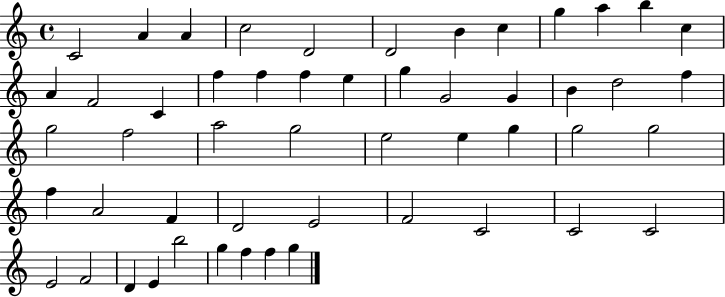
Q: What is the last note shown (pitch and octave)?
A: G5